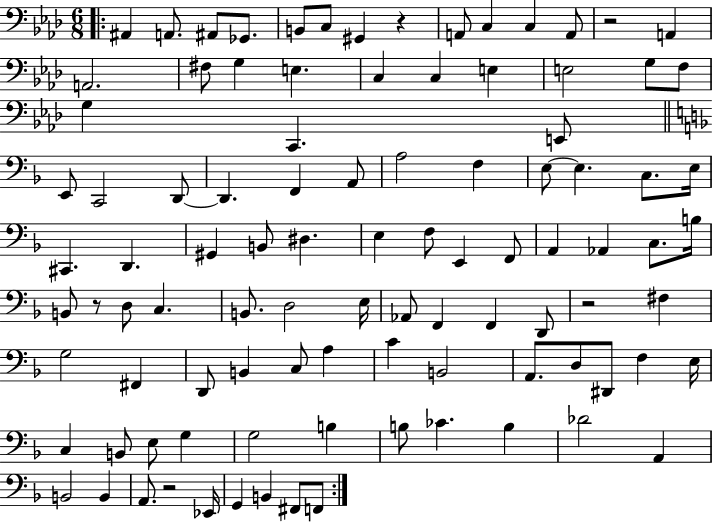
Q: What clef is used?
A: bass